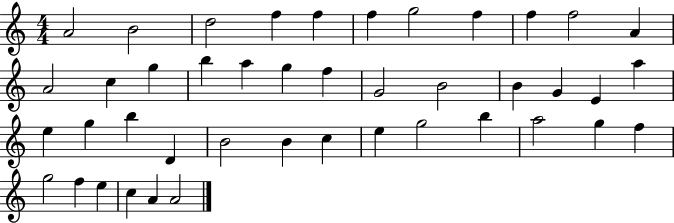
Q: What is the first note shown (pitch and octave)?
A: A4